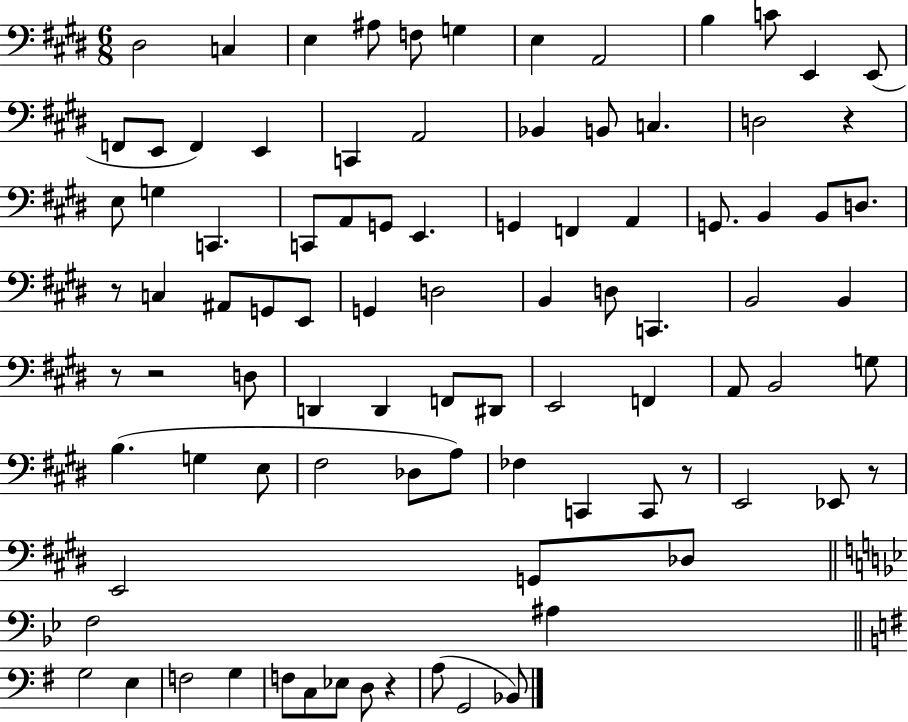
{
  \clef bass
  \numericTimeSignature
  \time 6/8
  \key e \major
  dis2 c4 | e4 ais8 f8 g4 | e4 a,2 | b4 c'8 e,4 e,8( | \break f,8 e,8 f,4) e,4 | c,4 a,2 | bes,4 b,8 c4. | d2 r4 | \break e8 g4 c,4. | c,8 a,8 g,8 e,4. | g,4 f,4 a,4 | g,8. b,4 b,8 d8. | \break r8 c4 ais,8 g,8 e,8 | g,4 d2 | b,4 d8 c,4. | b,2 b,4 | \break r8 r2 d8 | d,4 d,4 f,8 dis,8 | e,2 f,4 | a,8 b,2 g8 | \break b4.( g4 e8 | fis2 des8 a8) | fes4 c,4 c,8 r8 | e,2 ees,8 r8 | \break e,2 g,8 des8 | \bar "||" \break \key g \minor f2 ais4 | \bar "||" \break \key g \major g2 e4 | f2 g4 | f8 c8 ees8 d8 r4 | a8( g,2 bes,8) | \break \bar "|."
}